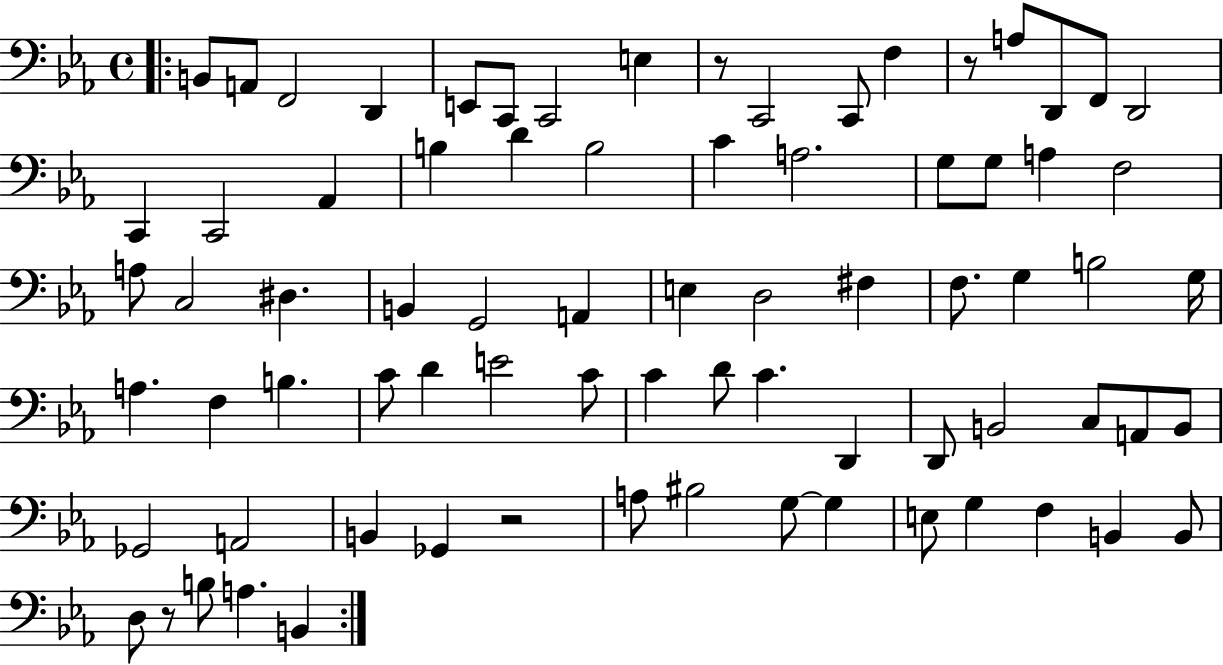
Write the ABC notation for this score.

X:1
T:
M:C
L:1/8
K:Eb clef=bass
|: =B,, =A,, F,,4 D,,2 | =E,, C,, C,,4 =E,2 | z C,,4 C,, F,2 | z =A, D,, F,, D,,4 |
C,,2 C,,4 A,,2 | =B,2 D2 =B,4 | C2 =A,6 | G, G, =A,2 F,4 |
=A, C,4 ^D,3 | =B,,2 G,,4 =A,,2 | =E,2 D,4 ^F,2 | F,3/2 G,2 =B,4 G,/2 |
=A,3 F,2 =B,3 | C D2 =E4 C | C2 D C3 D,,2 | D,, =B,,4 C, =A,, =B,, |
_G,,4 =A,,4 | =B,,2 _G,,2 z4 | =A, ^B,4 G,- G,2 | =E, G,2 F,2 =B,,2 =B,, |
D, z =B, =A,3 =B,,2 :|